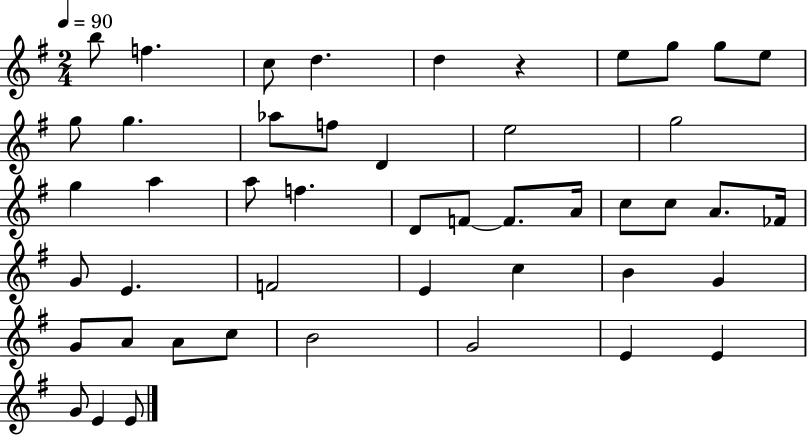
B5/e F5/q. C5/e D5/q. D5/q R/q E5/e G5/e G5/e E5/e G5/e G5/q. Ab5/e F5/e D4/q E5/h G5/h G5/q A5/q A5/e F5/q. D4/e F4/e F4/e. A4/s C5/e C5/e A4/e. Fb4/s G4/e E4/q. F4/h E4/q C5/q B4/q G4/q G4/e A4/e A4/e C5/e B4/h G4/h E4/q E4/q G4/e E4/q E4/e